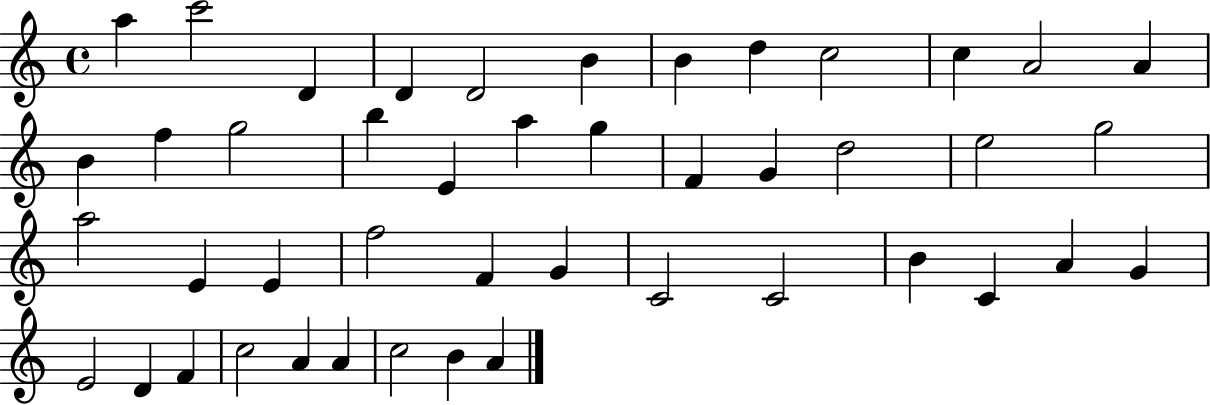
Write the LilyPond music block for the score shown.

{
  \clef treble
  \time 4/4
  \defaultTimeSignature
  \key c \major
  a''4 c'''2 d'4 | d'4 d'2 b'4 | b'4 d''4 c''2 | c''4 a'2 a'4 | \break b'4 f''4 g''2 | b''4 e'4 a''4 g''4 | f'4 g'4 d''2 | e''2 g''2 | \break a''2 e'4 e'4 | f''2 f'4 g'4 | c'2 c'2 | b'4 c'4 a'4 g'4 | \break e'2 d'4 f'4 | c''2 a'4 a'4 | c''2 b'4 a'4 | \bar "|."
}